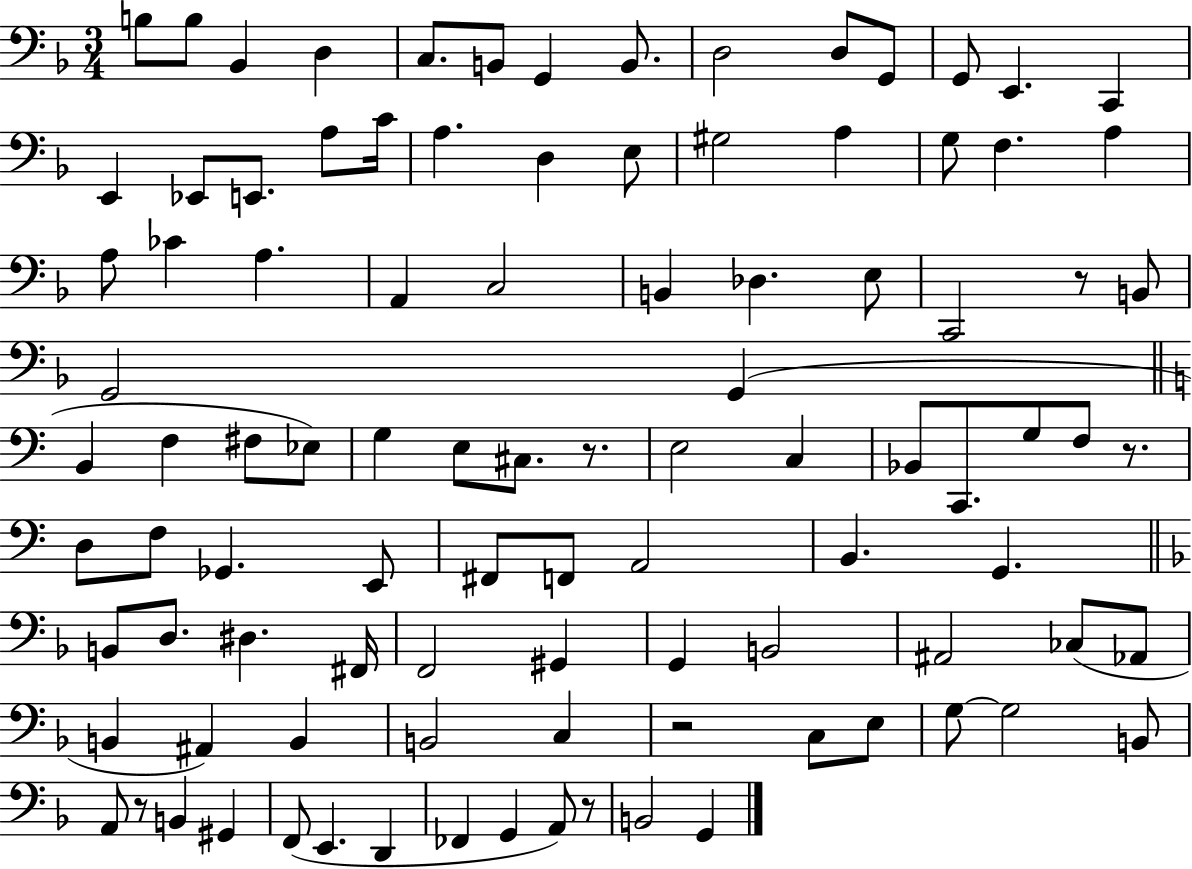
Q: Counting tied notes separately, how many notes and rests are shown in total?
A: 99